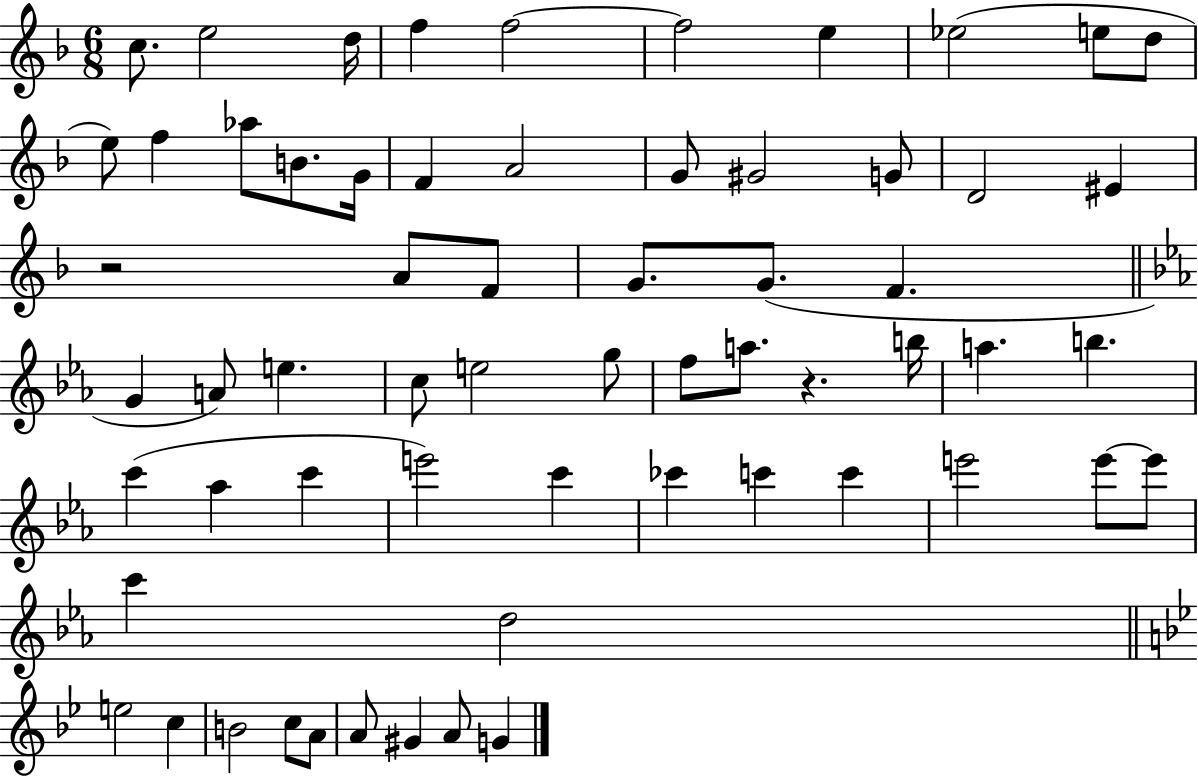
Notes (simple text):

C5/e. E5/h D5/s F5/q F5/h F5/h E5/q Eb5/h E5/e D5/e E5/e F5/q Ab5/e B4/e. G4/s F4/q A4/h G4/e G#4/h G4/e D4/h E#4/q R/h A4/e F4/e G4/e. G4/e. F4/q. G4/q A4/e E5/q. C5/e E5/h G5/e F5/e A5/e. R/q. B5/s A5/q. B5/q. C6/q Ab5/q C6/q E6/h C6/q Cb6/q C6/q C6/q E6/h E6/e E6/e C6/q D5/h E5/h C5/q B4/h C5/e A4/e A4/e G#4/q A4/e G4/q